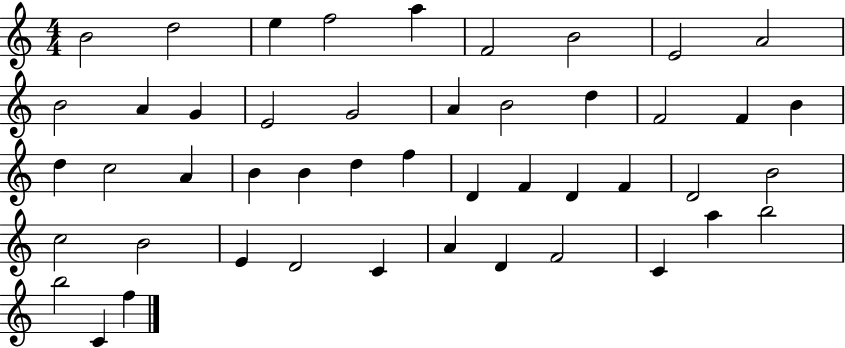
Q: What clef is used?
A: treble